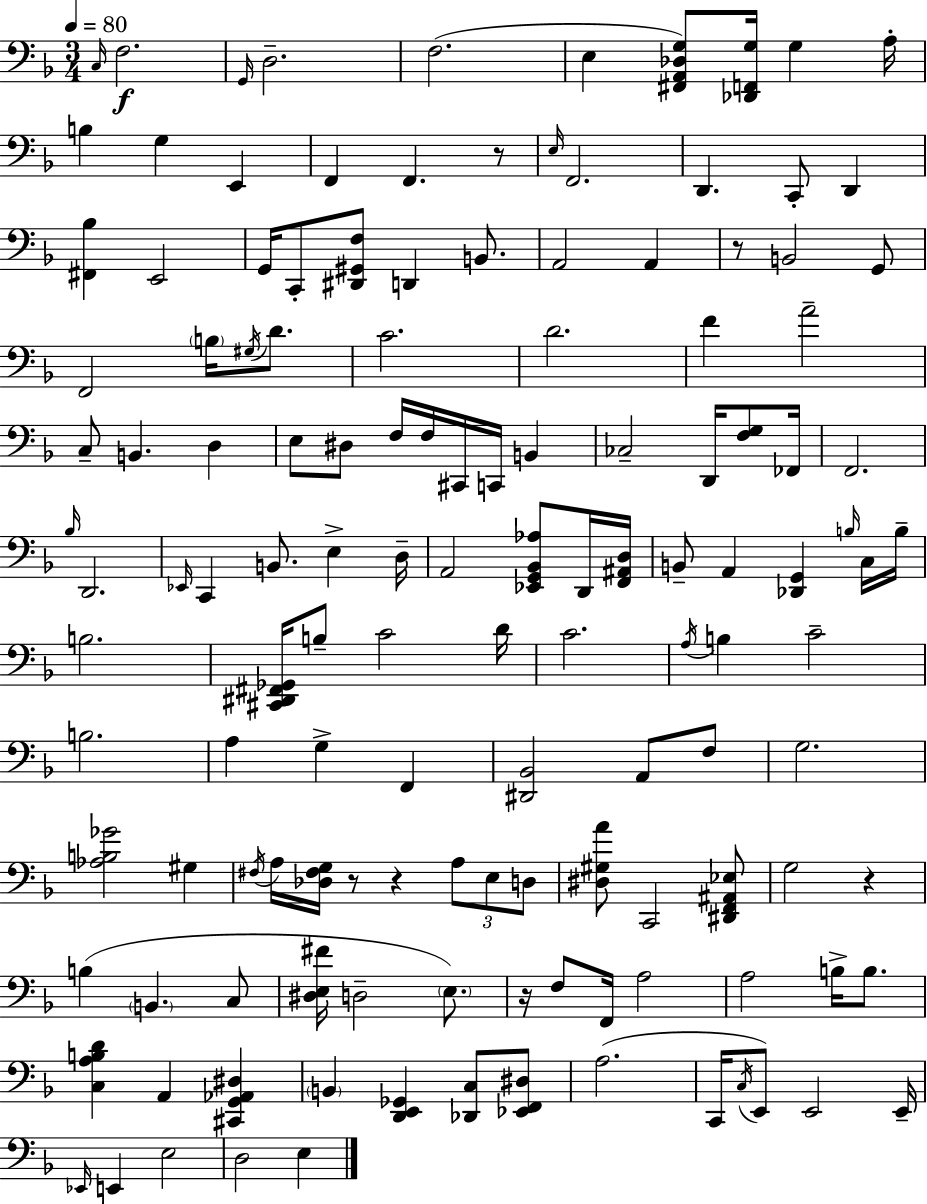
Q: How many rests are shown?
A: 6